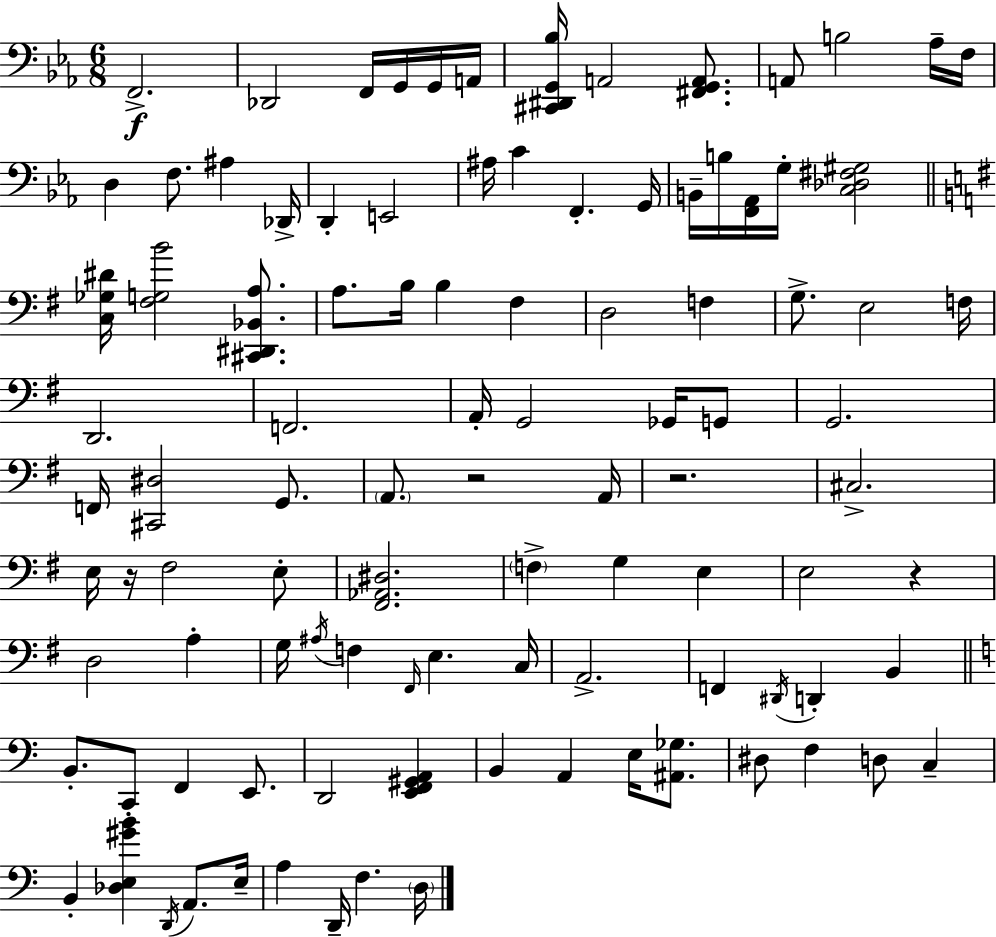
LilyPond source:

{
  \clef bass
  \numericTimeSignature
  \time 6/8
  \key c \minor
  f,2.->\f | des,2 f,16 g,16 g,16 a,16 | <cis, dis, g, bes>16 a,2 <fis, g, a,>8. | a,8 b2 aes16-- f16 | \break d4 f8. ais4 des,16-> | d,4-. e,2 | ais16 c'4 f,4.-. g,16 | b,16-- b16 <f, aes,>16 g16-. <c des fis gis>2 | \break \bar "||" \break \key e \minor <c ges dis'>16 <fis g b'>2 <cis, dis, bes, a>8. | a8. b16 b4 fis4 | d2 f4 | g8.-> e2 f16 | \break d,2. | f,2. | a,16-. g,2 ges,16 g,8 | g,2. | \break f,16 <cis, dis>2 g,8. | \parenthesize a,8. r2 a,16 | r2. | cis2.-> | \break e16 r16 fis2 e8-. | <fis, aes, dis>2. | \parenthesize f4-> g4 e4 | e2 r4 | \break d2 a4-. | g16 \acciaccatura { ais16 } f4 \grace { fis,16 } e4. c16 | a,2.-> | f,4 \acciaccatura { dis,16 } d,4-. b,4 | \break \bar "||" \break \key a \minor b,8.-. c,8-. f,4 e,8. | d,2 <e, f, gis, a,>4 | b,4 a,4 e16 <ais, ges>8. | dis8 f4 d8 c4-- | \break b,4-. <des e gis' b'>4 \acciaccatura { d,16 } a,8. e16-- | a4 d,16-- f4. \parenthesize d16 | \bar "|."
}